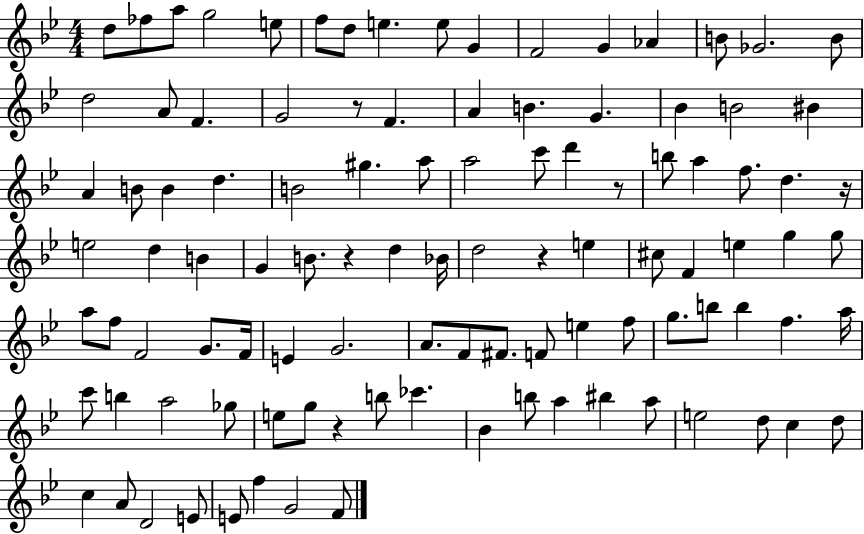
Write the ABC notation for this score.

X:1
T:
M:4/4
L:1/8
K:Bb
d _f a g4 =e | f d =e3 =e G2 | F4 G2 _A2 | =B _G6 =B |
d4 A F3 | G4 z F3 | A2 =B3 G3 | B2 =B4 ^B2 |
A2 =B =B2 d3 | =B4 ^g3 a | a4 c' d'2 z | =b a2 f3/2 d3 z/2 |
=e4 d2 =B2 | G2 =B3/2 z2 d2 _B/2 | d4 z2 =e2 | ^c F2 =e2 g2 g |
a f F4 G3/2 F/2 | =E2 G6 | A3/2 F ^F3/2 =F =e2 =f | g3/2 =b =b2 f3 a/2 |
c' =b2 a4 _g | =e g z2 =b _c'3 | B2 =b a2 ^b2 a | =e4 d c2 d |
c2 A D4 =E | =E f2 G4 F |]